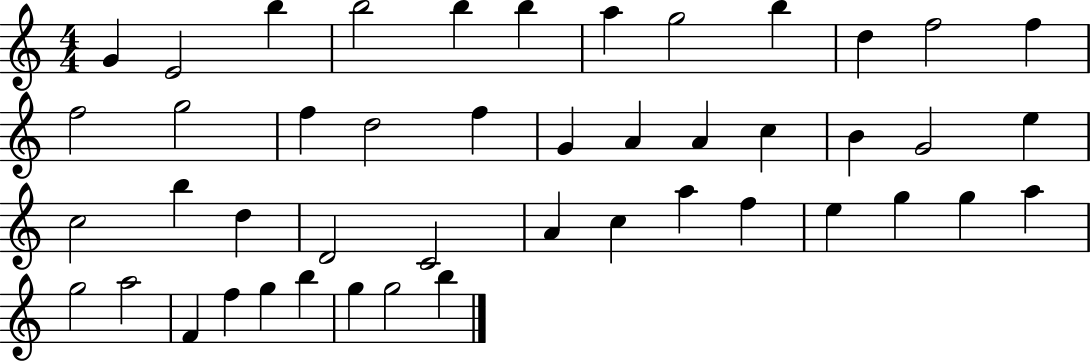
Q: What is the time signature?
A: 4/4